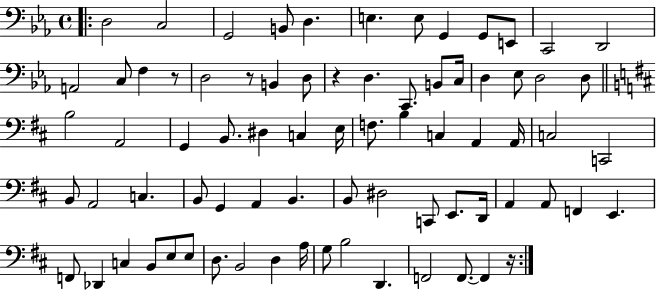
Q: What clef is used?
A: bass